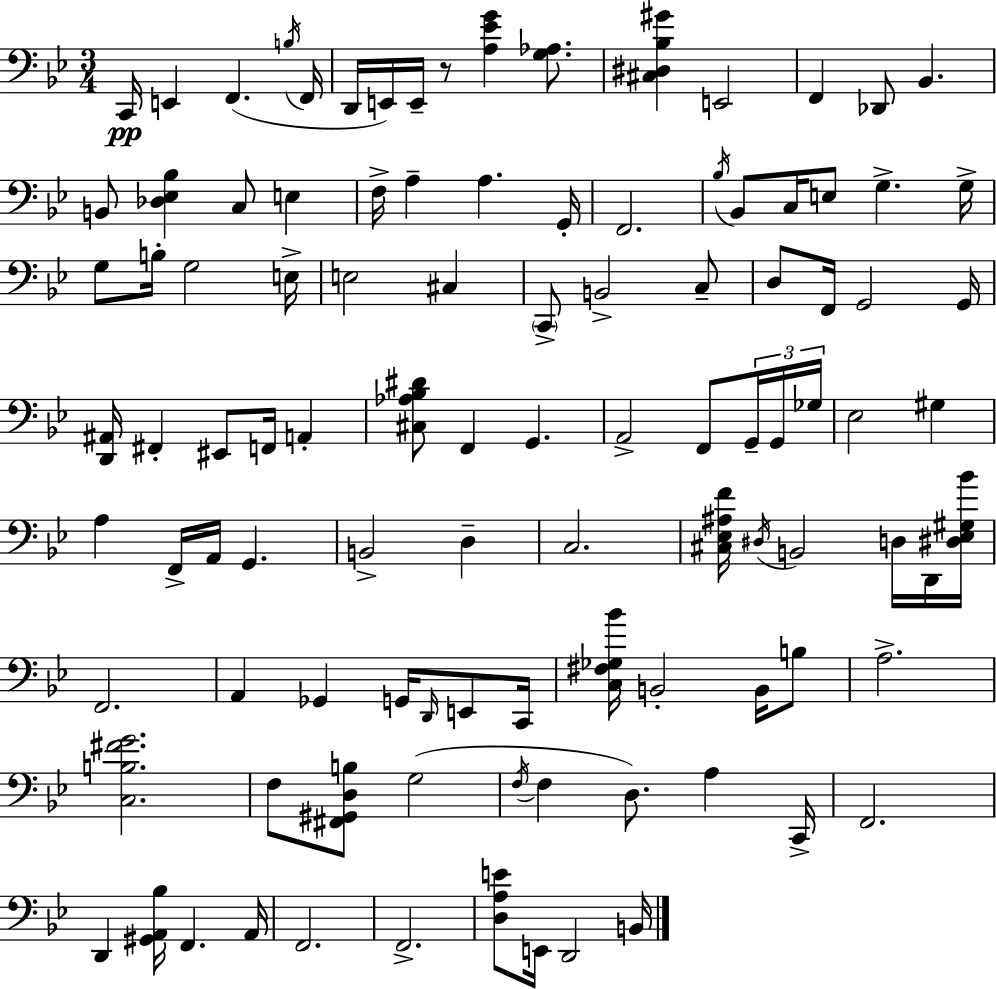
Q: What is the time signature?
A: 3/4